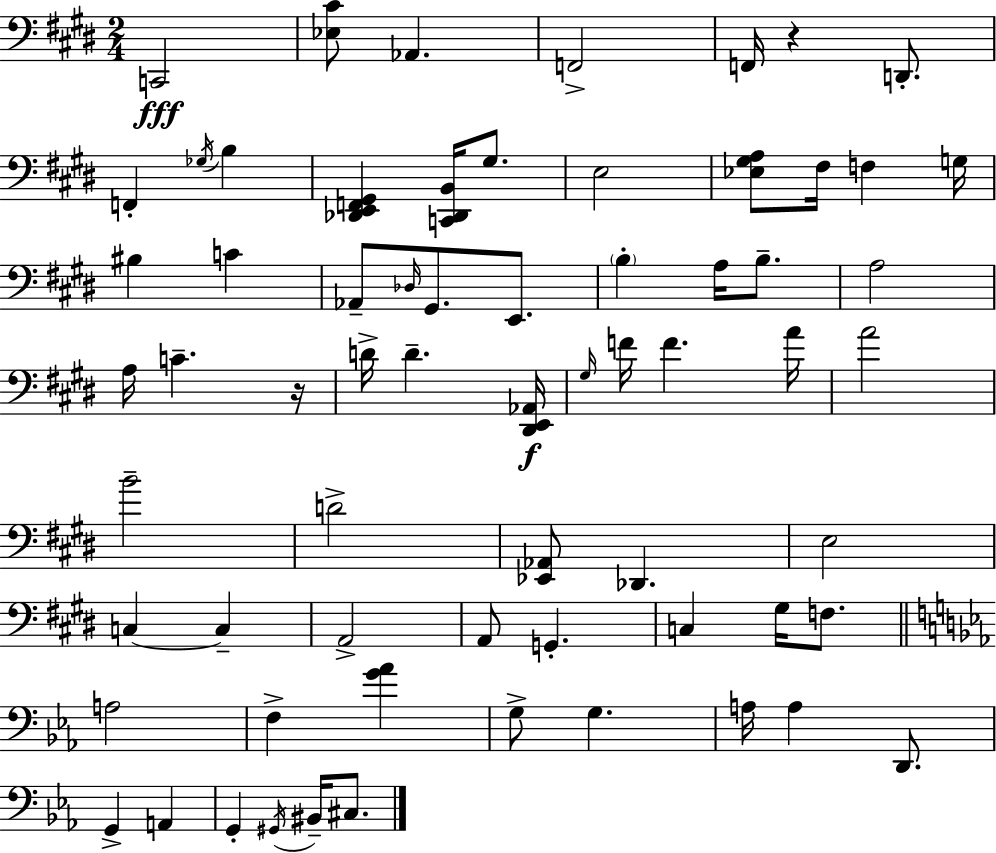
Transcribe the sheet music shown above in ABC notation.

X:1
T:
M:2/4
L:1/8
K:E clef=bass
!fff!=C,,4 | [_E,C] _A,,3 | !accent!=F,,4 | =F,,/2 z2 .=D,,3/2 |
.=F,,2 {/_G,/2} B,2 | [_D,,E,,=F,,G,,]2 [=C,,_D,,B,,]/2 G,3/2 | E,4 | [_E,G,A,] F,/2 =F,2 =G,/2 |
^B,2 =C2 | !tenuto!_A,, {_D,/2} G,,3/2 E,,3/2 | .B,2 A,/2 !tenuto!B,3/2 | A,4 |
A,/2 !tenuto!=C3 z/2 | !accent!=D/2 !tenuto!=D3 !f![^D,,E,,_A,,]/2 | {G,/2} =F/2 =F3 A/2 | A4 |
!tenuto!B4 | !accent!=D4 | [_E,,_A,,] _D,,3 | E,4 |
=C,2- !tenuto!=C,2 | !accent!A,,4 | A,, .=G,,3 | =C,2 G,/2 =F,3/2 ||
K:Cm clef=bass
=A,4 | !accent!F,2 [GA]2 | !accent!G, G,3 | =A,/2 =A,2 D,,3/2 |
!accent!G,,2 =A,,2 | .G,,2 {/^G,,/2} !tenuto!^B,,/2 ^C,3/2 |]